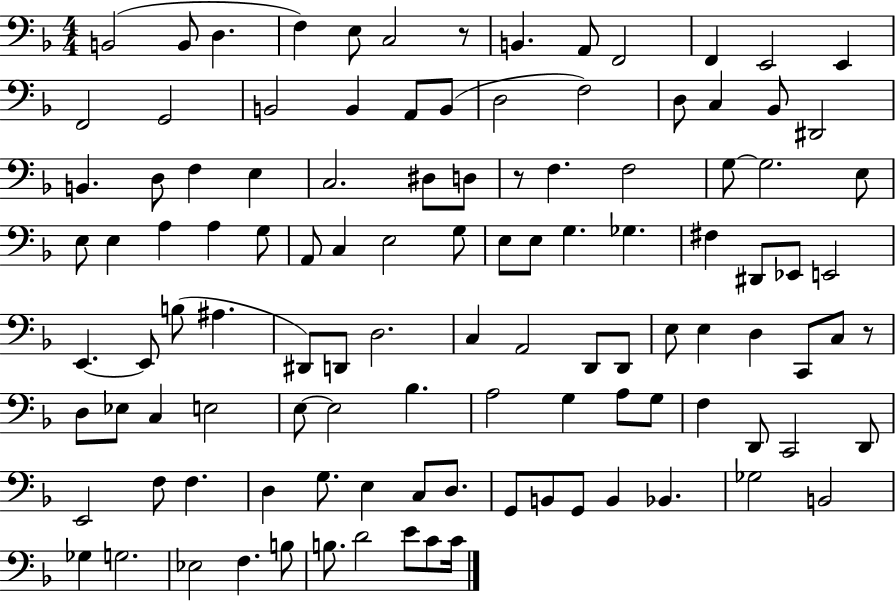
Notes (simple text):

B2/h B2/e D3/q. F3/q E3/e C3/h R/e B2/q. A2/e F2/h F2/q E2/h E2/q F2/h G2/h B2/h B2/q A2/e B2/e D3/h F3/h D3/e C3/q Bb2/e D#2/h B2/q. D3/e F3/q E3/q C3/h. D#3/e D3/e R/e F3/q. F3/h G3/e G3/h. E3/e E3/e E3/q A3/q A3/q G3/e A2/e C3/q E3/h G3/e E3/e E3/e G3/q. Gb3/q. F#3/q D#2/e Eb2/e E2/h E2/q. E2/e B3/e A#3/q. D#2/e D2/e D3/h. C3/q A2/h D2/e D2/e E3/e E3/q D3/q C2/e C3/e R/e D3/e Eb3/e C3/q E3/h E3/e E3/h Bb3/q. A3/h G3/q A3/e G3/e F3/q D2/e C2/h D2/e E2/h F3/e F3/q. D3/q G3/e. E3/q C3/e D3/e. G2/e B2/e G2/e B2/q Bb2/q. Gb3/h B2/h Gb3/q G3/h. Eb3/h F3/q. B3/e B3/e. D4/h E4/e C4/e C4/s